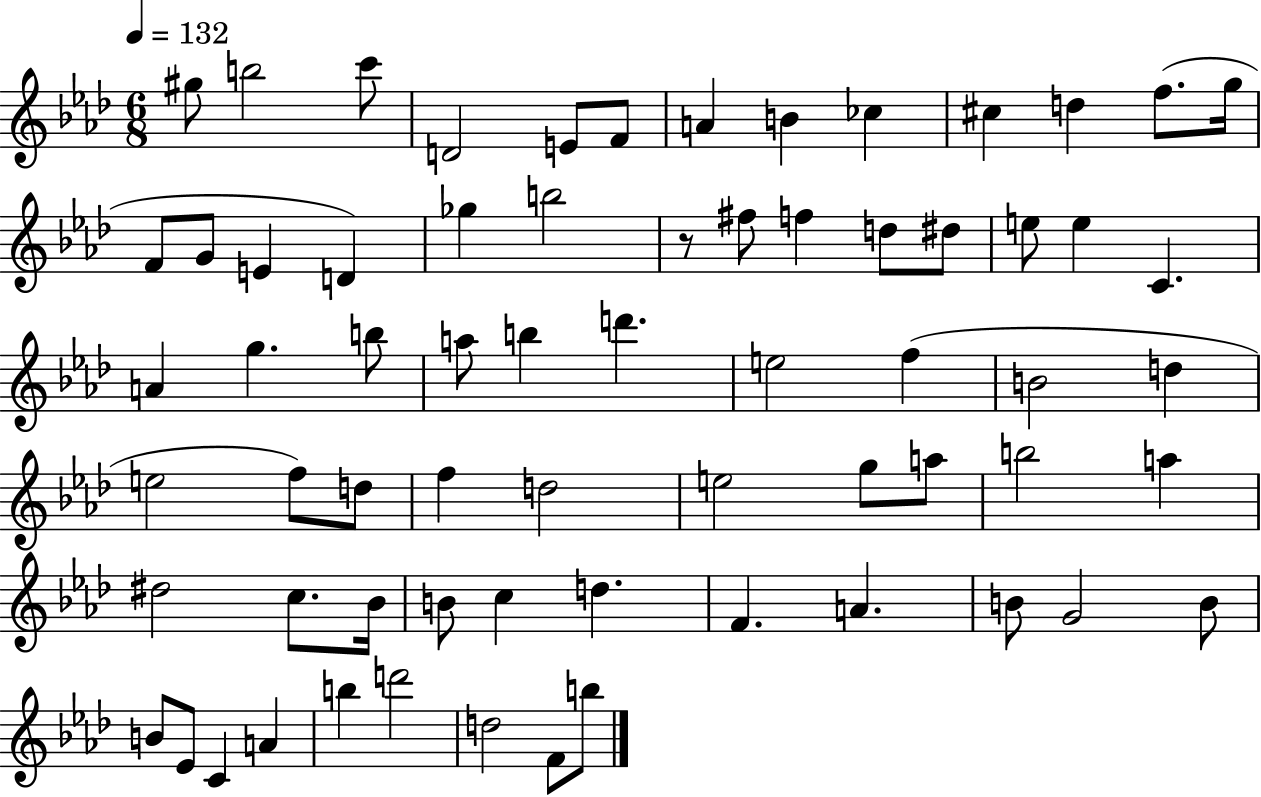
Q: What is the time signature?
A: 6/8